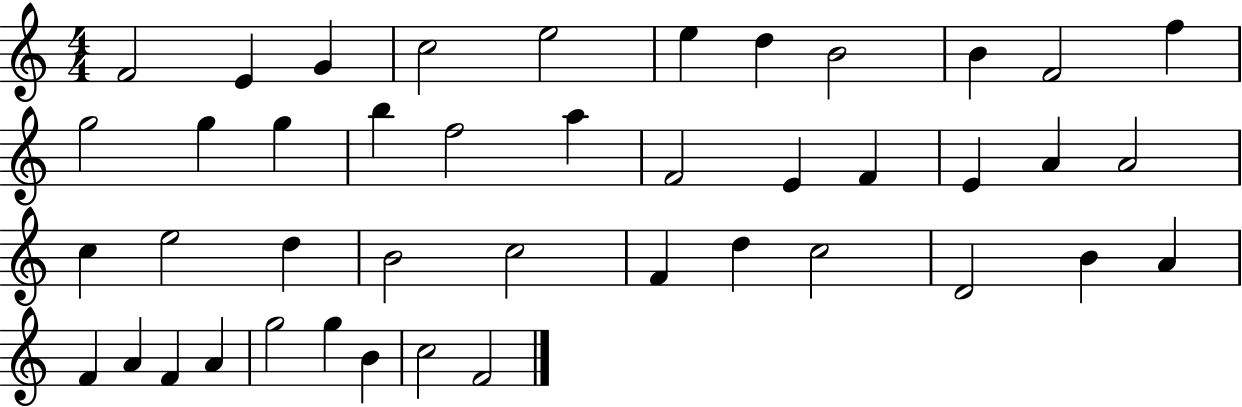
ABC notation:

X:1
T:
M:4/4
L:1/8
K:C
F4 E2 G2 | c4 e4 | e2 d2 B4 | B2 F4 f2 |
g4 g2 g2 | b2 f4 a2 | F4 E2 F2 | E2 A2 A4 |
c2 e4 d2 | B4 c4 | F2 d2 c4 | D4 B2 A2 |
F2 A2 F2 A2 | g4 g2 B2 | c4 F4 |]